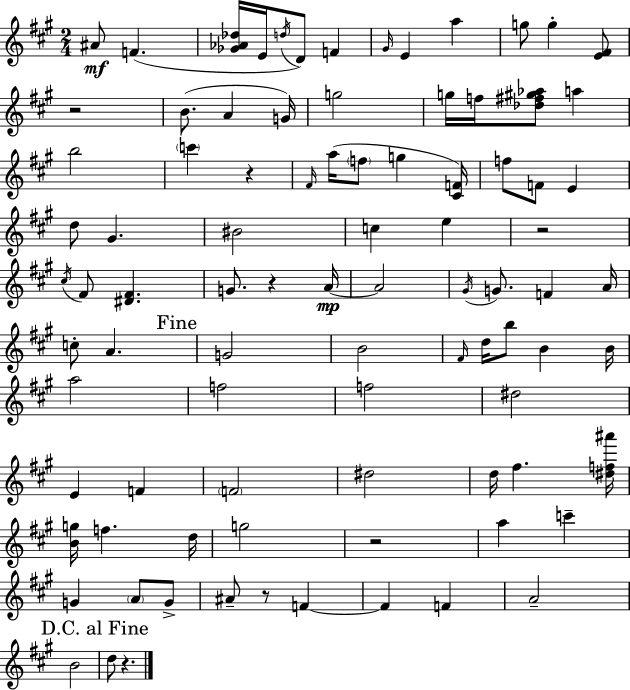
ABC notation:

X:1
T:
M:2/4
L:1/8
K:A
!mf!^A (=F3 | [_G_A_d]/2 E/2 {/=d/2} =D) =F2 | {G/2} E2 a2 | =g .=g2 [EF] |
z4 | (B3/2 A2 =G/2) | =g4 | =g/2 =f/2 [_d^f^g_a] =a2 |
b4 | =c'2 z2 | {F/2} (a/2 =f =g2 [C=F]/2) | =f =F E2 |
d G3 | ^B4 | =c2 e2 | z4 |
{/c/2} F [^DF]3 | =G3/2 z2 !mp!A/2- | A4 | {/G/2} =G3/2 =F2 A/2 |
.=c A3 "^Fine"| =G4 | B4 | {F/2} d/2 b B2 B/2 |
a4 | =f4 | =f4 | ^d4 |
E2 =F2 | =F4 | ^d4 | d/2 f3 [^d=f^a']/2 |
[B=g]/2 =f3 d/2 | =g4 | z4 | a2 !tenuto!=c'2 |
=G2 A !accent!=G | !tenuto!^A z =F2- | =F2 =F2 | !tenuto!A4 |
B4 | d z3 "^D.C. al Fine"|]